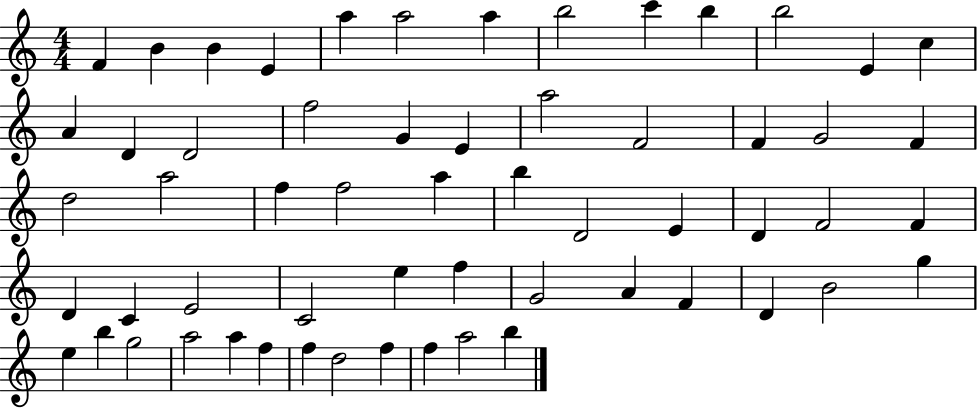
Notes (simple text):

F4/q B4/q B4/q E4/q A5/q A5/h A5/q B5/h C6/q B5/q B5/h E4/q C5/q A4/q D4/q D4/h F5/h G4/q E4/q A5/h F4/h F4/q G4/h F4/q D5/h A5/h F5/q F5/h A5/q B5/q D4/h E4/q D4/q F4/h F4/q D4/q C4/q E4/h C4/h E5/q F5/q G4/h A4/q F4/q D4/q B4/h G5/q E5/q B5/q G5/h A5/h A5/q F5/q F5/q D5/h F5/q F5/q A5/h B5/q